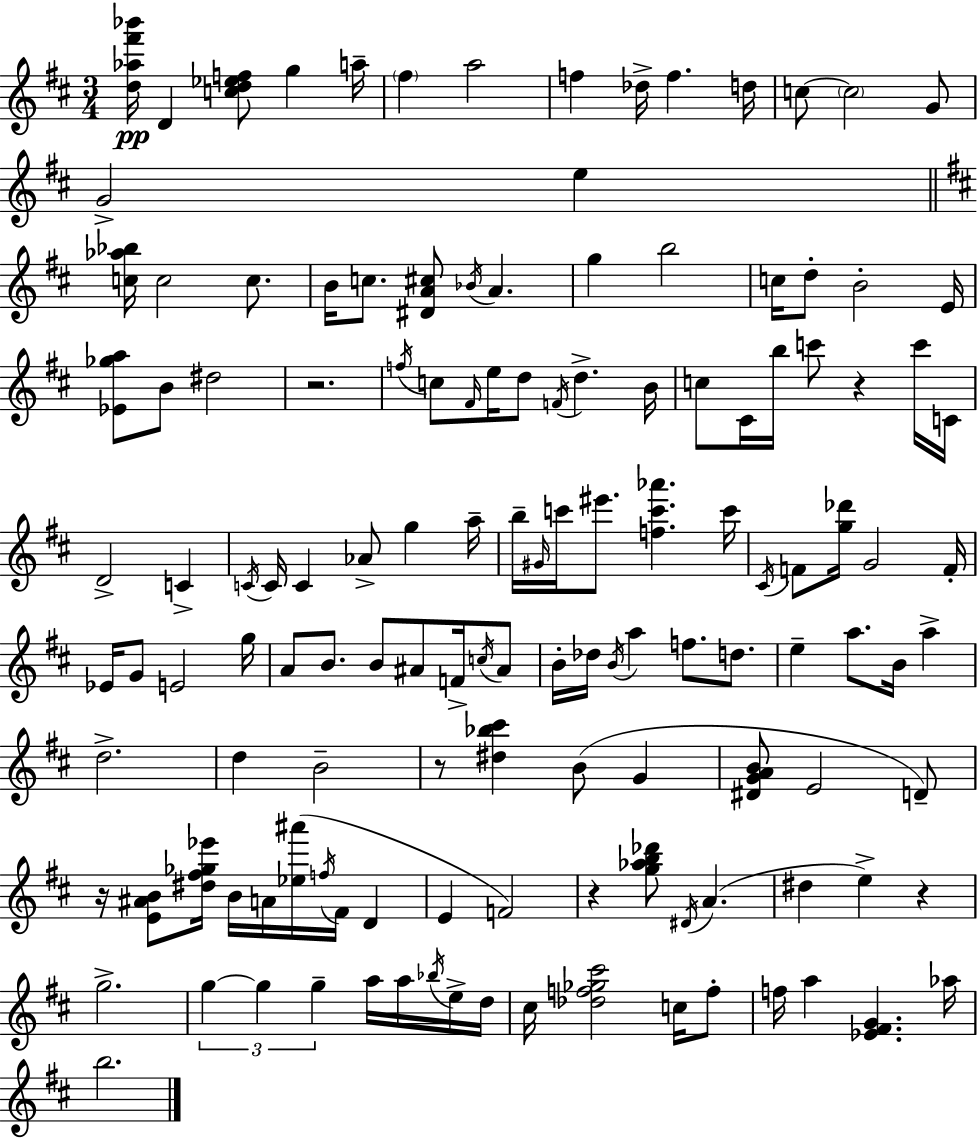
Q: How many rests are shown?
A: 6